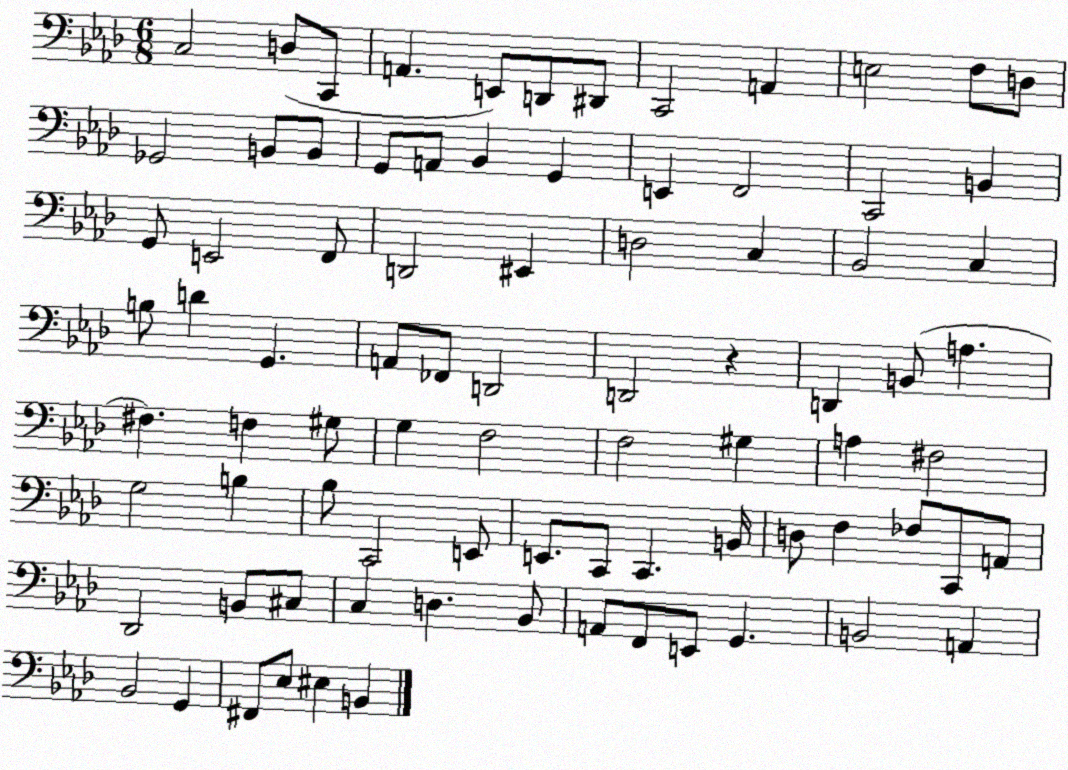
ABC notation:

X:1
T:
M:6/8
L:1/8
K:Ab clef=bass
C,4 (=D, C,, | =A,,3 =E,,) =D,, ^D,, | C,,4 =A,,2 | =E,4 F, =D, |
_G,,4 =B,, =B,, | G,, =A,, B,,2 G,,2 | =E,,2 F,,4 | C,,4 =B,,2 |
G,, =E,,4 F,, | =D,,4 ^E,,2 | =D,4 C,2 | B,,4 C,2 |
=B, =D2 G,,3 | =A,, _F,, =D,,4 | =D,,4 z2 | =D,,2 (=B,, =A,3 |
^F,3) =F,2 ^G, | G,2 F,4 | F,4 ^G,2 | =A,2 ^F,4 |
G,4 =B,2 | B, C,,4 =E,, | =E,,3/2 C,, C,,3 =B,,/2 | =D, F,2 _F, C,, =A,, |
D,,4 =B,, ^C, | C,2 =D,3 B,, | =A,, F,, =E,, G,,3 | =B,,4 =A,,2 |
B,,4 G,,2 | ^F,, E, ^E,2 =B,,2 |]